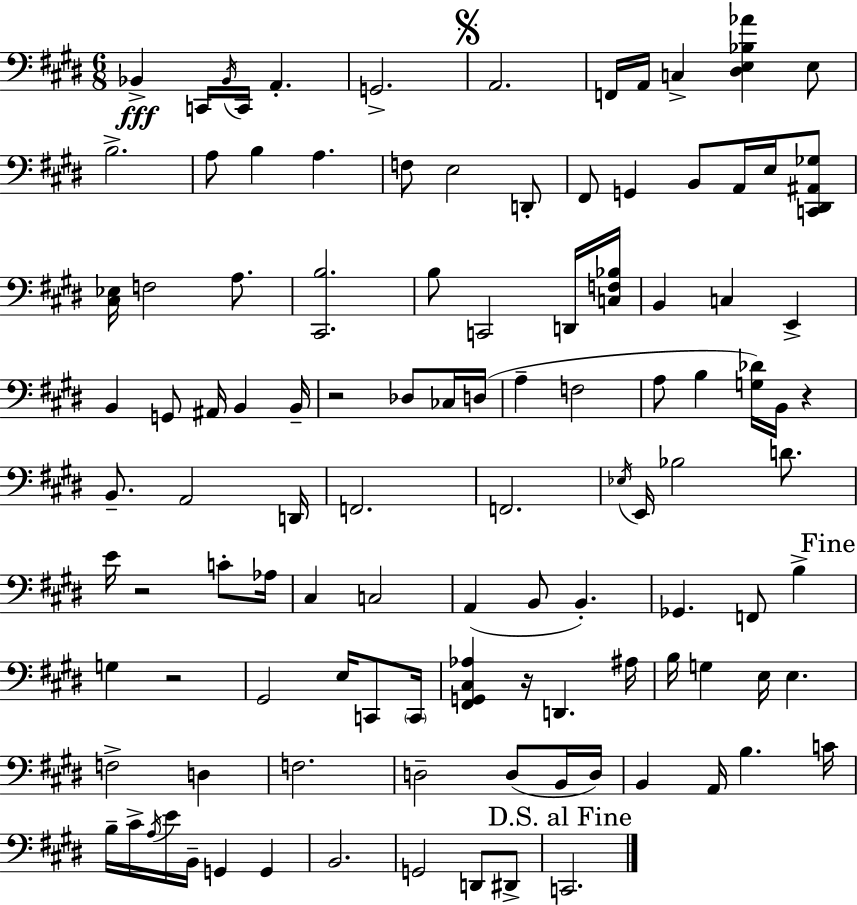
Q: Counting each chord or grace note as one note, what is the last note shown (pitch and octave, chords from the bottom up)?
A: C2